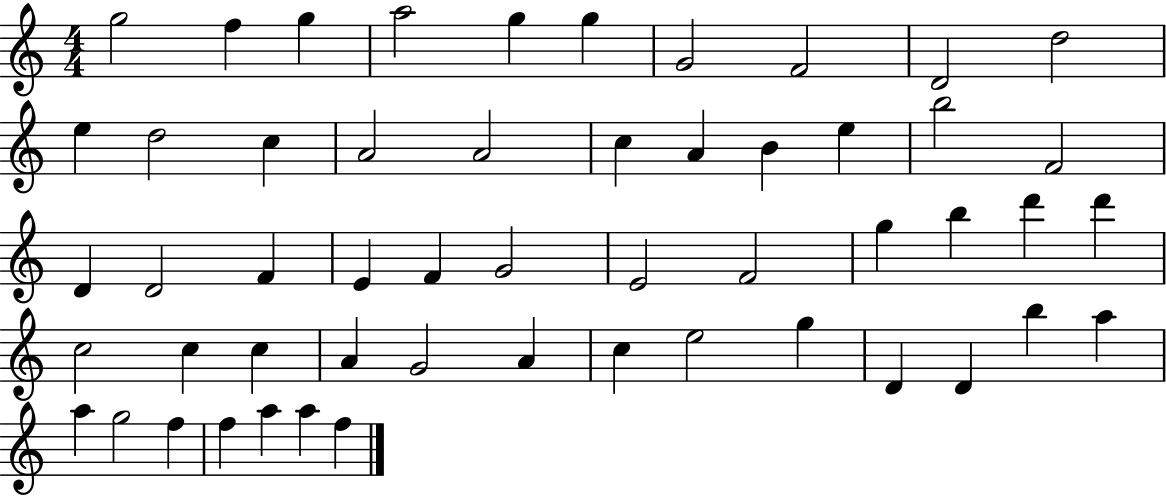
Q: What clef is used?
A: treble